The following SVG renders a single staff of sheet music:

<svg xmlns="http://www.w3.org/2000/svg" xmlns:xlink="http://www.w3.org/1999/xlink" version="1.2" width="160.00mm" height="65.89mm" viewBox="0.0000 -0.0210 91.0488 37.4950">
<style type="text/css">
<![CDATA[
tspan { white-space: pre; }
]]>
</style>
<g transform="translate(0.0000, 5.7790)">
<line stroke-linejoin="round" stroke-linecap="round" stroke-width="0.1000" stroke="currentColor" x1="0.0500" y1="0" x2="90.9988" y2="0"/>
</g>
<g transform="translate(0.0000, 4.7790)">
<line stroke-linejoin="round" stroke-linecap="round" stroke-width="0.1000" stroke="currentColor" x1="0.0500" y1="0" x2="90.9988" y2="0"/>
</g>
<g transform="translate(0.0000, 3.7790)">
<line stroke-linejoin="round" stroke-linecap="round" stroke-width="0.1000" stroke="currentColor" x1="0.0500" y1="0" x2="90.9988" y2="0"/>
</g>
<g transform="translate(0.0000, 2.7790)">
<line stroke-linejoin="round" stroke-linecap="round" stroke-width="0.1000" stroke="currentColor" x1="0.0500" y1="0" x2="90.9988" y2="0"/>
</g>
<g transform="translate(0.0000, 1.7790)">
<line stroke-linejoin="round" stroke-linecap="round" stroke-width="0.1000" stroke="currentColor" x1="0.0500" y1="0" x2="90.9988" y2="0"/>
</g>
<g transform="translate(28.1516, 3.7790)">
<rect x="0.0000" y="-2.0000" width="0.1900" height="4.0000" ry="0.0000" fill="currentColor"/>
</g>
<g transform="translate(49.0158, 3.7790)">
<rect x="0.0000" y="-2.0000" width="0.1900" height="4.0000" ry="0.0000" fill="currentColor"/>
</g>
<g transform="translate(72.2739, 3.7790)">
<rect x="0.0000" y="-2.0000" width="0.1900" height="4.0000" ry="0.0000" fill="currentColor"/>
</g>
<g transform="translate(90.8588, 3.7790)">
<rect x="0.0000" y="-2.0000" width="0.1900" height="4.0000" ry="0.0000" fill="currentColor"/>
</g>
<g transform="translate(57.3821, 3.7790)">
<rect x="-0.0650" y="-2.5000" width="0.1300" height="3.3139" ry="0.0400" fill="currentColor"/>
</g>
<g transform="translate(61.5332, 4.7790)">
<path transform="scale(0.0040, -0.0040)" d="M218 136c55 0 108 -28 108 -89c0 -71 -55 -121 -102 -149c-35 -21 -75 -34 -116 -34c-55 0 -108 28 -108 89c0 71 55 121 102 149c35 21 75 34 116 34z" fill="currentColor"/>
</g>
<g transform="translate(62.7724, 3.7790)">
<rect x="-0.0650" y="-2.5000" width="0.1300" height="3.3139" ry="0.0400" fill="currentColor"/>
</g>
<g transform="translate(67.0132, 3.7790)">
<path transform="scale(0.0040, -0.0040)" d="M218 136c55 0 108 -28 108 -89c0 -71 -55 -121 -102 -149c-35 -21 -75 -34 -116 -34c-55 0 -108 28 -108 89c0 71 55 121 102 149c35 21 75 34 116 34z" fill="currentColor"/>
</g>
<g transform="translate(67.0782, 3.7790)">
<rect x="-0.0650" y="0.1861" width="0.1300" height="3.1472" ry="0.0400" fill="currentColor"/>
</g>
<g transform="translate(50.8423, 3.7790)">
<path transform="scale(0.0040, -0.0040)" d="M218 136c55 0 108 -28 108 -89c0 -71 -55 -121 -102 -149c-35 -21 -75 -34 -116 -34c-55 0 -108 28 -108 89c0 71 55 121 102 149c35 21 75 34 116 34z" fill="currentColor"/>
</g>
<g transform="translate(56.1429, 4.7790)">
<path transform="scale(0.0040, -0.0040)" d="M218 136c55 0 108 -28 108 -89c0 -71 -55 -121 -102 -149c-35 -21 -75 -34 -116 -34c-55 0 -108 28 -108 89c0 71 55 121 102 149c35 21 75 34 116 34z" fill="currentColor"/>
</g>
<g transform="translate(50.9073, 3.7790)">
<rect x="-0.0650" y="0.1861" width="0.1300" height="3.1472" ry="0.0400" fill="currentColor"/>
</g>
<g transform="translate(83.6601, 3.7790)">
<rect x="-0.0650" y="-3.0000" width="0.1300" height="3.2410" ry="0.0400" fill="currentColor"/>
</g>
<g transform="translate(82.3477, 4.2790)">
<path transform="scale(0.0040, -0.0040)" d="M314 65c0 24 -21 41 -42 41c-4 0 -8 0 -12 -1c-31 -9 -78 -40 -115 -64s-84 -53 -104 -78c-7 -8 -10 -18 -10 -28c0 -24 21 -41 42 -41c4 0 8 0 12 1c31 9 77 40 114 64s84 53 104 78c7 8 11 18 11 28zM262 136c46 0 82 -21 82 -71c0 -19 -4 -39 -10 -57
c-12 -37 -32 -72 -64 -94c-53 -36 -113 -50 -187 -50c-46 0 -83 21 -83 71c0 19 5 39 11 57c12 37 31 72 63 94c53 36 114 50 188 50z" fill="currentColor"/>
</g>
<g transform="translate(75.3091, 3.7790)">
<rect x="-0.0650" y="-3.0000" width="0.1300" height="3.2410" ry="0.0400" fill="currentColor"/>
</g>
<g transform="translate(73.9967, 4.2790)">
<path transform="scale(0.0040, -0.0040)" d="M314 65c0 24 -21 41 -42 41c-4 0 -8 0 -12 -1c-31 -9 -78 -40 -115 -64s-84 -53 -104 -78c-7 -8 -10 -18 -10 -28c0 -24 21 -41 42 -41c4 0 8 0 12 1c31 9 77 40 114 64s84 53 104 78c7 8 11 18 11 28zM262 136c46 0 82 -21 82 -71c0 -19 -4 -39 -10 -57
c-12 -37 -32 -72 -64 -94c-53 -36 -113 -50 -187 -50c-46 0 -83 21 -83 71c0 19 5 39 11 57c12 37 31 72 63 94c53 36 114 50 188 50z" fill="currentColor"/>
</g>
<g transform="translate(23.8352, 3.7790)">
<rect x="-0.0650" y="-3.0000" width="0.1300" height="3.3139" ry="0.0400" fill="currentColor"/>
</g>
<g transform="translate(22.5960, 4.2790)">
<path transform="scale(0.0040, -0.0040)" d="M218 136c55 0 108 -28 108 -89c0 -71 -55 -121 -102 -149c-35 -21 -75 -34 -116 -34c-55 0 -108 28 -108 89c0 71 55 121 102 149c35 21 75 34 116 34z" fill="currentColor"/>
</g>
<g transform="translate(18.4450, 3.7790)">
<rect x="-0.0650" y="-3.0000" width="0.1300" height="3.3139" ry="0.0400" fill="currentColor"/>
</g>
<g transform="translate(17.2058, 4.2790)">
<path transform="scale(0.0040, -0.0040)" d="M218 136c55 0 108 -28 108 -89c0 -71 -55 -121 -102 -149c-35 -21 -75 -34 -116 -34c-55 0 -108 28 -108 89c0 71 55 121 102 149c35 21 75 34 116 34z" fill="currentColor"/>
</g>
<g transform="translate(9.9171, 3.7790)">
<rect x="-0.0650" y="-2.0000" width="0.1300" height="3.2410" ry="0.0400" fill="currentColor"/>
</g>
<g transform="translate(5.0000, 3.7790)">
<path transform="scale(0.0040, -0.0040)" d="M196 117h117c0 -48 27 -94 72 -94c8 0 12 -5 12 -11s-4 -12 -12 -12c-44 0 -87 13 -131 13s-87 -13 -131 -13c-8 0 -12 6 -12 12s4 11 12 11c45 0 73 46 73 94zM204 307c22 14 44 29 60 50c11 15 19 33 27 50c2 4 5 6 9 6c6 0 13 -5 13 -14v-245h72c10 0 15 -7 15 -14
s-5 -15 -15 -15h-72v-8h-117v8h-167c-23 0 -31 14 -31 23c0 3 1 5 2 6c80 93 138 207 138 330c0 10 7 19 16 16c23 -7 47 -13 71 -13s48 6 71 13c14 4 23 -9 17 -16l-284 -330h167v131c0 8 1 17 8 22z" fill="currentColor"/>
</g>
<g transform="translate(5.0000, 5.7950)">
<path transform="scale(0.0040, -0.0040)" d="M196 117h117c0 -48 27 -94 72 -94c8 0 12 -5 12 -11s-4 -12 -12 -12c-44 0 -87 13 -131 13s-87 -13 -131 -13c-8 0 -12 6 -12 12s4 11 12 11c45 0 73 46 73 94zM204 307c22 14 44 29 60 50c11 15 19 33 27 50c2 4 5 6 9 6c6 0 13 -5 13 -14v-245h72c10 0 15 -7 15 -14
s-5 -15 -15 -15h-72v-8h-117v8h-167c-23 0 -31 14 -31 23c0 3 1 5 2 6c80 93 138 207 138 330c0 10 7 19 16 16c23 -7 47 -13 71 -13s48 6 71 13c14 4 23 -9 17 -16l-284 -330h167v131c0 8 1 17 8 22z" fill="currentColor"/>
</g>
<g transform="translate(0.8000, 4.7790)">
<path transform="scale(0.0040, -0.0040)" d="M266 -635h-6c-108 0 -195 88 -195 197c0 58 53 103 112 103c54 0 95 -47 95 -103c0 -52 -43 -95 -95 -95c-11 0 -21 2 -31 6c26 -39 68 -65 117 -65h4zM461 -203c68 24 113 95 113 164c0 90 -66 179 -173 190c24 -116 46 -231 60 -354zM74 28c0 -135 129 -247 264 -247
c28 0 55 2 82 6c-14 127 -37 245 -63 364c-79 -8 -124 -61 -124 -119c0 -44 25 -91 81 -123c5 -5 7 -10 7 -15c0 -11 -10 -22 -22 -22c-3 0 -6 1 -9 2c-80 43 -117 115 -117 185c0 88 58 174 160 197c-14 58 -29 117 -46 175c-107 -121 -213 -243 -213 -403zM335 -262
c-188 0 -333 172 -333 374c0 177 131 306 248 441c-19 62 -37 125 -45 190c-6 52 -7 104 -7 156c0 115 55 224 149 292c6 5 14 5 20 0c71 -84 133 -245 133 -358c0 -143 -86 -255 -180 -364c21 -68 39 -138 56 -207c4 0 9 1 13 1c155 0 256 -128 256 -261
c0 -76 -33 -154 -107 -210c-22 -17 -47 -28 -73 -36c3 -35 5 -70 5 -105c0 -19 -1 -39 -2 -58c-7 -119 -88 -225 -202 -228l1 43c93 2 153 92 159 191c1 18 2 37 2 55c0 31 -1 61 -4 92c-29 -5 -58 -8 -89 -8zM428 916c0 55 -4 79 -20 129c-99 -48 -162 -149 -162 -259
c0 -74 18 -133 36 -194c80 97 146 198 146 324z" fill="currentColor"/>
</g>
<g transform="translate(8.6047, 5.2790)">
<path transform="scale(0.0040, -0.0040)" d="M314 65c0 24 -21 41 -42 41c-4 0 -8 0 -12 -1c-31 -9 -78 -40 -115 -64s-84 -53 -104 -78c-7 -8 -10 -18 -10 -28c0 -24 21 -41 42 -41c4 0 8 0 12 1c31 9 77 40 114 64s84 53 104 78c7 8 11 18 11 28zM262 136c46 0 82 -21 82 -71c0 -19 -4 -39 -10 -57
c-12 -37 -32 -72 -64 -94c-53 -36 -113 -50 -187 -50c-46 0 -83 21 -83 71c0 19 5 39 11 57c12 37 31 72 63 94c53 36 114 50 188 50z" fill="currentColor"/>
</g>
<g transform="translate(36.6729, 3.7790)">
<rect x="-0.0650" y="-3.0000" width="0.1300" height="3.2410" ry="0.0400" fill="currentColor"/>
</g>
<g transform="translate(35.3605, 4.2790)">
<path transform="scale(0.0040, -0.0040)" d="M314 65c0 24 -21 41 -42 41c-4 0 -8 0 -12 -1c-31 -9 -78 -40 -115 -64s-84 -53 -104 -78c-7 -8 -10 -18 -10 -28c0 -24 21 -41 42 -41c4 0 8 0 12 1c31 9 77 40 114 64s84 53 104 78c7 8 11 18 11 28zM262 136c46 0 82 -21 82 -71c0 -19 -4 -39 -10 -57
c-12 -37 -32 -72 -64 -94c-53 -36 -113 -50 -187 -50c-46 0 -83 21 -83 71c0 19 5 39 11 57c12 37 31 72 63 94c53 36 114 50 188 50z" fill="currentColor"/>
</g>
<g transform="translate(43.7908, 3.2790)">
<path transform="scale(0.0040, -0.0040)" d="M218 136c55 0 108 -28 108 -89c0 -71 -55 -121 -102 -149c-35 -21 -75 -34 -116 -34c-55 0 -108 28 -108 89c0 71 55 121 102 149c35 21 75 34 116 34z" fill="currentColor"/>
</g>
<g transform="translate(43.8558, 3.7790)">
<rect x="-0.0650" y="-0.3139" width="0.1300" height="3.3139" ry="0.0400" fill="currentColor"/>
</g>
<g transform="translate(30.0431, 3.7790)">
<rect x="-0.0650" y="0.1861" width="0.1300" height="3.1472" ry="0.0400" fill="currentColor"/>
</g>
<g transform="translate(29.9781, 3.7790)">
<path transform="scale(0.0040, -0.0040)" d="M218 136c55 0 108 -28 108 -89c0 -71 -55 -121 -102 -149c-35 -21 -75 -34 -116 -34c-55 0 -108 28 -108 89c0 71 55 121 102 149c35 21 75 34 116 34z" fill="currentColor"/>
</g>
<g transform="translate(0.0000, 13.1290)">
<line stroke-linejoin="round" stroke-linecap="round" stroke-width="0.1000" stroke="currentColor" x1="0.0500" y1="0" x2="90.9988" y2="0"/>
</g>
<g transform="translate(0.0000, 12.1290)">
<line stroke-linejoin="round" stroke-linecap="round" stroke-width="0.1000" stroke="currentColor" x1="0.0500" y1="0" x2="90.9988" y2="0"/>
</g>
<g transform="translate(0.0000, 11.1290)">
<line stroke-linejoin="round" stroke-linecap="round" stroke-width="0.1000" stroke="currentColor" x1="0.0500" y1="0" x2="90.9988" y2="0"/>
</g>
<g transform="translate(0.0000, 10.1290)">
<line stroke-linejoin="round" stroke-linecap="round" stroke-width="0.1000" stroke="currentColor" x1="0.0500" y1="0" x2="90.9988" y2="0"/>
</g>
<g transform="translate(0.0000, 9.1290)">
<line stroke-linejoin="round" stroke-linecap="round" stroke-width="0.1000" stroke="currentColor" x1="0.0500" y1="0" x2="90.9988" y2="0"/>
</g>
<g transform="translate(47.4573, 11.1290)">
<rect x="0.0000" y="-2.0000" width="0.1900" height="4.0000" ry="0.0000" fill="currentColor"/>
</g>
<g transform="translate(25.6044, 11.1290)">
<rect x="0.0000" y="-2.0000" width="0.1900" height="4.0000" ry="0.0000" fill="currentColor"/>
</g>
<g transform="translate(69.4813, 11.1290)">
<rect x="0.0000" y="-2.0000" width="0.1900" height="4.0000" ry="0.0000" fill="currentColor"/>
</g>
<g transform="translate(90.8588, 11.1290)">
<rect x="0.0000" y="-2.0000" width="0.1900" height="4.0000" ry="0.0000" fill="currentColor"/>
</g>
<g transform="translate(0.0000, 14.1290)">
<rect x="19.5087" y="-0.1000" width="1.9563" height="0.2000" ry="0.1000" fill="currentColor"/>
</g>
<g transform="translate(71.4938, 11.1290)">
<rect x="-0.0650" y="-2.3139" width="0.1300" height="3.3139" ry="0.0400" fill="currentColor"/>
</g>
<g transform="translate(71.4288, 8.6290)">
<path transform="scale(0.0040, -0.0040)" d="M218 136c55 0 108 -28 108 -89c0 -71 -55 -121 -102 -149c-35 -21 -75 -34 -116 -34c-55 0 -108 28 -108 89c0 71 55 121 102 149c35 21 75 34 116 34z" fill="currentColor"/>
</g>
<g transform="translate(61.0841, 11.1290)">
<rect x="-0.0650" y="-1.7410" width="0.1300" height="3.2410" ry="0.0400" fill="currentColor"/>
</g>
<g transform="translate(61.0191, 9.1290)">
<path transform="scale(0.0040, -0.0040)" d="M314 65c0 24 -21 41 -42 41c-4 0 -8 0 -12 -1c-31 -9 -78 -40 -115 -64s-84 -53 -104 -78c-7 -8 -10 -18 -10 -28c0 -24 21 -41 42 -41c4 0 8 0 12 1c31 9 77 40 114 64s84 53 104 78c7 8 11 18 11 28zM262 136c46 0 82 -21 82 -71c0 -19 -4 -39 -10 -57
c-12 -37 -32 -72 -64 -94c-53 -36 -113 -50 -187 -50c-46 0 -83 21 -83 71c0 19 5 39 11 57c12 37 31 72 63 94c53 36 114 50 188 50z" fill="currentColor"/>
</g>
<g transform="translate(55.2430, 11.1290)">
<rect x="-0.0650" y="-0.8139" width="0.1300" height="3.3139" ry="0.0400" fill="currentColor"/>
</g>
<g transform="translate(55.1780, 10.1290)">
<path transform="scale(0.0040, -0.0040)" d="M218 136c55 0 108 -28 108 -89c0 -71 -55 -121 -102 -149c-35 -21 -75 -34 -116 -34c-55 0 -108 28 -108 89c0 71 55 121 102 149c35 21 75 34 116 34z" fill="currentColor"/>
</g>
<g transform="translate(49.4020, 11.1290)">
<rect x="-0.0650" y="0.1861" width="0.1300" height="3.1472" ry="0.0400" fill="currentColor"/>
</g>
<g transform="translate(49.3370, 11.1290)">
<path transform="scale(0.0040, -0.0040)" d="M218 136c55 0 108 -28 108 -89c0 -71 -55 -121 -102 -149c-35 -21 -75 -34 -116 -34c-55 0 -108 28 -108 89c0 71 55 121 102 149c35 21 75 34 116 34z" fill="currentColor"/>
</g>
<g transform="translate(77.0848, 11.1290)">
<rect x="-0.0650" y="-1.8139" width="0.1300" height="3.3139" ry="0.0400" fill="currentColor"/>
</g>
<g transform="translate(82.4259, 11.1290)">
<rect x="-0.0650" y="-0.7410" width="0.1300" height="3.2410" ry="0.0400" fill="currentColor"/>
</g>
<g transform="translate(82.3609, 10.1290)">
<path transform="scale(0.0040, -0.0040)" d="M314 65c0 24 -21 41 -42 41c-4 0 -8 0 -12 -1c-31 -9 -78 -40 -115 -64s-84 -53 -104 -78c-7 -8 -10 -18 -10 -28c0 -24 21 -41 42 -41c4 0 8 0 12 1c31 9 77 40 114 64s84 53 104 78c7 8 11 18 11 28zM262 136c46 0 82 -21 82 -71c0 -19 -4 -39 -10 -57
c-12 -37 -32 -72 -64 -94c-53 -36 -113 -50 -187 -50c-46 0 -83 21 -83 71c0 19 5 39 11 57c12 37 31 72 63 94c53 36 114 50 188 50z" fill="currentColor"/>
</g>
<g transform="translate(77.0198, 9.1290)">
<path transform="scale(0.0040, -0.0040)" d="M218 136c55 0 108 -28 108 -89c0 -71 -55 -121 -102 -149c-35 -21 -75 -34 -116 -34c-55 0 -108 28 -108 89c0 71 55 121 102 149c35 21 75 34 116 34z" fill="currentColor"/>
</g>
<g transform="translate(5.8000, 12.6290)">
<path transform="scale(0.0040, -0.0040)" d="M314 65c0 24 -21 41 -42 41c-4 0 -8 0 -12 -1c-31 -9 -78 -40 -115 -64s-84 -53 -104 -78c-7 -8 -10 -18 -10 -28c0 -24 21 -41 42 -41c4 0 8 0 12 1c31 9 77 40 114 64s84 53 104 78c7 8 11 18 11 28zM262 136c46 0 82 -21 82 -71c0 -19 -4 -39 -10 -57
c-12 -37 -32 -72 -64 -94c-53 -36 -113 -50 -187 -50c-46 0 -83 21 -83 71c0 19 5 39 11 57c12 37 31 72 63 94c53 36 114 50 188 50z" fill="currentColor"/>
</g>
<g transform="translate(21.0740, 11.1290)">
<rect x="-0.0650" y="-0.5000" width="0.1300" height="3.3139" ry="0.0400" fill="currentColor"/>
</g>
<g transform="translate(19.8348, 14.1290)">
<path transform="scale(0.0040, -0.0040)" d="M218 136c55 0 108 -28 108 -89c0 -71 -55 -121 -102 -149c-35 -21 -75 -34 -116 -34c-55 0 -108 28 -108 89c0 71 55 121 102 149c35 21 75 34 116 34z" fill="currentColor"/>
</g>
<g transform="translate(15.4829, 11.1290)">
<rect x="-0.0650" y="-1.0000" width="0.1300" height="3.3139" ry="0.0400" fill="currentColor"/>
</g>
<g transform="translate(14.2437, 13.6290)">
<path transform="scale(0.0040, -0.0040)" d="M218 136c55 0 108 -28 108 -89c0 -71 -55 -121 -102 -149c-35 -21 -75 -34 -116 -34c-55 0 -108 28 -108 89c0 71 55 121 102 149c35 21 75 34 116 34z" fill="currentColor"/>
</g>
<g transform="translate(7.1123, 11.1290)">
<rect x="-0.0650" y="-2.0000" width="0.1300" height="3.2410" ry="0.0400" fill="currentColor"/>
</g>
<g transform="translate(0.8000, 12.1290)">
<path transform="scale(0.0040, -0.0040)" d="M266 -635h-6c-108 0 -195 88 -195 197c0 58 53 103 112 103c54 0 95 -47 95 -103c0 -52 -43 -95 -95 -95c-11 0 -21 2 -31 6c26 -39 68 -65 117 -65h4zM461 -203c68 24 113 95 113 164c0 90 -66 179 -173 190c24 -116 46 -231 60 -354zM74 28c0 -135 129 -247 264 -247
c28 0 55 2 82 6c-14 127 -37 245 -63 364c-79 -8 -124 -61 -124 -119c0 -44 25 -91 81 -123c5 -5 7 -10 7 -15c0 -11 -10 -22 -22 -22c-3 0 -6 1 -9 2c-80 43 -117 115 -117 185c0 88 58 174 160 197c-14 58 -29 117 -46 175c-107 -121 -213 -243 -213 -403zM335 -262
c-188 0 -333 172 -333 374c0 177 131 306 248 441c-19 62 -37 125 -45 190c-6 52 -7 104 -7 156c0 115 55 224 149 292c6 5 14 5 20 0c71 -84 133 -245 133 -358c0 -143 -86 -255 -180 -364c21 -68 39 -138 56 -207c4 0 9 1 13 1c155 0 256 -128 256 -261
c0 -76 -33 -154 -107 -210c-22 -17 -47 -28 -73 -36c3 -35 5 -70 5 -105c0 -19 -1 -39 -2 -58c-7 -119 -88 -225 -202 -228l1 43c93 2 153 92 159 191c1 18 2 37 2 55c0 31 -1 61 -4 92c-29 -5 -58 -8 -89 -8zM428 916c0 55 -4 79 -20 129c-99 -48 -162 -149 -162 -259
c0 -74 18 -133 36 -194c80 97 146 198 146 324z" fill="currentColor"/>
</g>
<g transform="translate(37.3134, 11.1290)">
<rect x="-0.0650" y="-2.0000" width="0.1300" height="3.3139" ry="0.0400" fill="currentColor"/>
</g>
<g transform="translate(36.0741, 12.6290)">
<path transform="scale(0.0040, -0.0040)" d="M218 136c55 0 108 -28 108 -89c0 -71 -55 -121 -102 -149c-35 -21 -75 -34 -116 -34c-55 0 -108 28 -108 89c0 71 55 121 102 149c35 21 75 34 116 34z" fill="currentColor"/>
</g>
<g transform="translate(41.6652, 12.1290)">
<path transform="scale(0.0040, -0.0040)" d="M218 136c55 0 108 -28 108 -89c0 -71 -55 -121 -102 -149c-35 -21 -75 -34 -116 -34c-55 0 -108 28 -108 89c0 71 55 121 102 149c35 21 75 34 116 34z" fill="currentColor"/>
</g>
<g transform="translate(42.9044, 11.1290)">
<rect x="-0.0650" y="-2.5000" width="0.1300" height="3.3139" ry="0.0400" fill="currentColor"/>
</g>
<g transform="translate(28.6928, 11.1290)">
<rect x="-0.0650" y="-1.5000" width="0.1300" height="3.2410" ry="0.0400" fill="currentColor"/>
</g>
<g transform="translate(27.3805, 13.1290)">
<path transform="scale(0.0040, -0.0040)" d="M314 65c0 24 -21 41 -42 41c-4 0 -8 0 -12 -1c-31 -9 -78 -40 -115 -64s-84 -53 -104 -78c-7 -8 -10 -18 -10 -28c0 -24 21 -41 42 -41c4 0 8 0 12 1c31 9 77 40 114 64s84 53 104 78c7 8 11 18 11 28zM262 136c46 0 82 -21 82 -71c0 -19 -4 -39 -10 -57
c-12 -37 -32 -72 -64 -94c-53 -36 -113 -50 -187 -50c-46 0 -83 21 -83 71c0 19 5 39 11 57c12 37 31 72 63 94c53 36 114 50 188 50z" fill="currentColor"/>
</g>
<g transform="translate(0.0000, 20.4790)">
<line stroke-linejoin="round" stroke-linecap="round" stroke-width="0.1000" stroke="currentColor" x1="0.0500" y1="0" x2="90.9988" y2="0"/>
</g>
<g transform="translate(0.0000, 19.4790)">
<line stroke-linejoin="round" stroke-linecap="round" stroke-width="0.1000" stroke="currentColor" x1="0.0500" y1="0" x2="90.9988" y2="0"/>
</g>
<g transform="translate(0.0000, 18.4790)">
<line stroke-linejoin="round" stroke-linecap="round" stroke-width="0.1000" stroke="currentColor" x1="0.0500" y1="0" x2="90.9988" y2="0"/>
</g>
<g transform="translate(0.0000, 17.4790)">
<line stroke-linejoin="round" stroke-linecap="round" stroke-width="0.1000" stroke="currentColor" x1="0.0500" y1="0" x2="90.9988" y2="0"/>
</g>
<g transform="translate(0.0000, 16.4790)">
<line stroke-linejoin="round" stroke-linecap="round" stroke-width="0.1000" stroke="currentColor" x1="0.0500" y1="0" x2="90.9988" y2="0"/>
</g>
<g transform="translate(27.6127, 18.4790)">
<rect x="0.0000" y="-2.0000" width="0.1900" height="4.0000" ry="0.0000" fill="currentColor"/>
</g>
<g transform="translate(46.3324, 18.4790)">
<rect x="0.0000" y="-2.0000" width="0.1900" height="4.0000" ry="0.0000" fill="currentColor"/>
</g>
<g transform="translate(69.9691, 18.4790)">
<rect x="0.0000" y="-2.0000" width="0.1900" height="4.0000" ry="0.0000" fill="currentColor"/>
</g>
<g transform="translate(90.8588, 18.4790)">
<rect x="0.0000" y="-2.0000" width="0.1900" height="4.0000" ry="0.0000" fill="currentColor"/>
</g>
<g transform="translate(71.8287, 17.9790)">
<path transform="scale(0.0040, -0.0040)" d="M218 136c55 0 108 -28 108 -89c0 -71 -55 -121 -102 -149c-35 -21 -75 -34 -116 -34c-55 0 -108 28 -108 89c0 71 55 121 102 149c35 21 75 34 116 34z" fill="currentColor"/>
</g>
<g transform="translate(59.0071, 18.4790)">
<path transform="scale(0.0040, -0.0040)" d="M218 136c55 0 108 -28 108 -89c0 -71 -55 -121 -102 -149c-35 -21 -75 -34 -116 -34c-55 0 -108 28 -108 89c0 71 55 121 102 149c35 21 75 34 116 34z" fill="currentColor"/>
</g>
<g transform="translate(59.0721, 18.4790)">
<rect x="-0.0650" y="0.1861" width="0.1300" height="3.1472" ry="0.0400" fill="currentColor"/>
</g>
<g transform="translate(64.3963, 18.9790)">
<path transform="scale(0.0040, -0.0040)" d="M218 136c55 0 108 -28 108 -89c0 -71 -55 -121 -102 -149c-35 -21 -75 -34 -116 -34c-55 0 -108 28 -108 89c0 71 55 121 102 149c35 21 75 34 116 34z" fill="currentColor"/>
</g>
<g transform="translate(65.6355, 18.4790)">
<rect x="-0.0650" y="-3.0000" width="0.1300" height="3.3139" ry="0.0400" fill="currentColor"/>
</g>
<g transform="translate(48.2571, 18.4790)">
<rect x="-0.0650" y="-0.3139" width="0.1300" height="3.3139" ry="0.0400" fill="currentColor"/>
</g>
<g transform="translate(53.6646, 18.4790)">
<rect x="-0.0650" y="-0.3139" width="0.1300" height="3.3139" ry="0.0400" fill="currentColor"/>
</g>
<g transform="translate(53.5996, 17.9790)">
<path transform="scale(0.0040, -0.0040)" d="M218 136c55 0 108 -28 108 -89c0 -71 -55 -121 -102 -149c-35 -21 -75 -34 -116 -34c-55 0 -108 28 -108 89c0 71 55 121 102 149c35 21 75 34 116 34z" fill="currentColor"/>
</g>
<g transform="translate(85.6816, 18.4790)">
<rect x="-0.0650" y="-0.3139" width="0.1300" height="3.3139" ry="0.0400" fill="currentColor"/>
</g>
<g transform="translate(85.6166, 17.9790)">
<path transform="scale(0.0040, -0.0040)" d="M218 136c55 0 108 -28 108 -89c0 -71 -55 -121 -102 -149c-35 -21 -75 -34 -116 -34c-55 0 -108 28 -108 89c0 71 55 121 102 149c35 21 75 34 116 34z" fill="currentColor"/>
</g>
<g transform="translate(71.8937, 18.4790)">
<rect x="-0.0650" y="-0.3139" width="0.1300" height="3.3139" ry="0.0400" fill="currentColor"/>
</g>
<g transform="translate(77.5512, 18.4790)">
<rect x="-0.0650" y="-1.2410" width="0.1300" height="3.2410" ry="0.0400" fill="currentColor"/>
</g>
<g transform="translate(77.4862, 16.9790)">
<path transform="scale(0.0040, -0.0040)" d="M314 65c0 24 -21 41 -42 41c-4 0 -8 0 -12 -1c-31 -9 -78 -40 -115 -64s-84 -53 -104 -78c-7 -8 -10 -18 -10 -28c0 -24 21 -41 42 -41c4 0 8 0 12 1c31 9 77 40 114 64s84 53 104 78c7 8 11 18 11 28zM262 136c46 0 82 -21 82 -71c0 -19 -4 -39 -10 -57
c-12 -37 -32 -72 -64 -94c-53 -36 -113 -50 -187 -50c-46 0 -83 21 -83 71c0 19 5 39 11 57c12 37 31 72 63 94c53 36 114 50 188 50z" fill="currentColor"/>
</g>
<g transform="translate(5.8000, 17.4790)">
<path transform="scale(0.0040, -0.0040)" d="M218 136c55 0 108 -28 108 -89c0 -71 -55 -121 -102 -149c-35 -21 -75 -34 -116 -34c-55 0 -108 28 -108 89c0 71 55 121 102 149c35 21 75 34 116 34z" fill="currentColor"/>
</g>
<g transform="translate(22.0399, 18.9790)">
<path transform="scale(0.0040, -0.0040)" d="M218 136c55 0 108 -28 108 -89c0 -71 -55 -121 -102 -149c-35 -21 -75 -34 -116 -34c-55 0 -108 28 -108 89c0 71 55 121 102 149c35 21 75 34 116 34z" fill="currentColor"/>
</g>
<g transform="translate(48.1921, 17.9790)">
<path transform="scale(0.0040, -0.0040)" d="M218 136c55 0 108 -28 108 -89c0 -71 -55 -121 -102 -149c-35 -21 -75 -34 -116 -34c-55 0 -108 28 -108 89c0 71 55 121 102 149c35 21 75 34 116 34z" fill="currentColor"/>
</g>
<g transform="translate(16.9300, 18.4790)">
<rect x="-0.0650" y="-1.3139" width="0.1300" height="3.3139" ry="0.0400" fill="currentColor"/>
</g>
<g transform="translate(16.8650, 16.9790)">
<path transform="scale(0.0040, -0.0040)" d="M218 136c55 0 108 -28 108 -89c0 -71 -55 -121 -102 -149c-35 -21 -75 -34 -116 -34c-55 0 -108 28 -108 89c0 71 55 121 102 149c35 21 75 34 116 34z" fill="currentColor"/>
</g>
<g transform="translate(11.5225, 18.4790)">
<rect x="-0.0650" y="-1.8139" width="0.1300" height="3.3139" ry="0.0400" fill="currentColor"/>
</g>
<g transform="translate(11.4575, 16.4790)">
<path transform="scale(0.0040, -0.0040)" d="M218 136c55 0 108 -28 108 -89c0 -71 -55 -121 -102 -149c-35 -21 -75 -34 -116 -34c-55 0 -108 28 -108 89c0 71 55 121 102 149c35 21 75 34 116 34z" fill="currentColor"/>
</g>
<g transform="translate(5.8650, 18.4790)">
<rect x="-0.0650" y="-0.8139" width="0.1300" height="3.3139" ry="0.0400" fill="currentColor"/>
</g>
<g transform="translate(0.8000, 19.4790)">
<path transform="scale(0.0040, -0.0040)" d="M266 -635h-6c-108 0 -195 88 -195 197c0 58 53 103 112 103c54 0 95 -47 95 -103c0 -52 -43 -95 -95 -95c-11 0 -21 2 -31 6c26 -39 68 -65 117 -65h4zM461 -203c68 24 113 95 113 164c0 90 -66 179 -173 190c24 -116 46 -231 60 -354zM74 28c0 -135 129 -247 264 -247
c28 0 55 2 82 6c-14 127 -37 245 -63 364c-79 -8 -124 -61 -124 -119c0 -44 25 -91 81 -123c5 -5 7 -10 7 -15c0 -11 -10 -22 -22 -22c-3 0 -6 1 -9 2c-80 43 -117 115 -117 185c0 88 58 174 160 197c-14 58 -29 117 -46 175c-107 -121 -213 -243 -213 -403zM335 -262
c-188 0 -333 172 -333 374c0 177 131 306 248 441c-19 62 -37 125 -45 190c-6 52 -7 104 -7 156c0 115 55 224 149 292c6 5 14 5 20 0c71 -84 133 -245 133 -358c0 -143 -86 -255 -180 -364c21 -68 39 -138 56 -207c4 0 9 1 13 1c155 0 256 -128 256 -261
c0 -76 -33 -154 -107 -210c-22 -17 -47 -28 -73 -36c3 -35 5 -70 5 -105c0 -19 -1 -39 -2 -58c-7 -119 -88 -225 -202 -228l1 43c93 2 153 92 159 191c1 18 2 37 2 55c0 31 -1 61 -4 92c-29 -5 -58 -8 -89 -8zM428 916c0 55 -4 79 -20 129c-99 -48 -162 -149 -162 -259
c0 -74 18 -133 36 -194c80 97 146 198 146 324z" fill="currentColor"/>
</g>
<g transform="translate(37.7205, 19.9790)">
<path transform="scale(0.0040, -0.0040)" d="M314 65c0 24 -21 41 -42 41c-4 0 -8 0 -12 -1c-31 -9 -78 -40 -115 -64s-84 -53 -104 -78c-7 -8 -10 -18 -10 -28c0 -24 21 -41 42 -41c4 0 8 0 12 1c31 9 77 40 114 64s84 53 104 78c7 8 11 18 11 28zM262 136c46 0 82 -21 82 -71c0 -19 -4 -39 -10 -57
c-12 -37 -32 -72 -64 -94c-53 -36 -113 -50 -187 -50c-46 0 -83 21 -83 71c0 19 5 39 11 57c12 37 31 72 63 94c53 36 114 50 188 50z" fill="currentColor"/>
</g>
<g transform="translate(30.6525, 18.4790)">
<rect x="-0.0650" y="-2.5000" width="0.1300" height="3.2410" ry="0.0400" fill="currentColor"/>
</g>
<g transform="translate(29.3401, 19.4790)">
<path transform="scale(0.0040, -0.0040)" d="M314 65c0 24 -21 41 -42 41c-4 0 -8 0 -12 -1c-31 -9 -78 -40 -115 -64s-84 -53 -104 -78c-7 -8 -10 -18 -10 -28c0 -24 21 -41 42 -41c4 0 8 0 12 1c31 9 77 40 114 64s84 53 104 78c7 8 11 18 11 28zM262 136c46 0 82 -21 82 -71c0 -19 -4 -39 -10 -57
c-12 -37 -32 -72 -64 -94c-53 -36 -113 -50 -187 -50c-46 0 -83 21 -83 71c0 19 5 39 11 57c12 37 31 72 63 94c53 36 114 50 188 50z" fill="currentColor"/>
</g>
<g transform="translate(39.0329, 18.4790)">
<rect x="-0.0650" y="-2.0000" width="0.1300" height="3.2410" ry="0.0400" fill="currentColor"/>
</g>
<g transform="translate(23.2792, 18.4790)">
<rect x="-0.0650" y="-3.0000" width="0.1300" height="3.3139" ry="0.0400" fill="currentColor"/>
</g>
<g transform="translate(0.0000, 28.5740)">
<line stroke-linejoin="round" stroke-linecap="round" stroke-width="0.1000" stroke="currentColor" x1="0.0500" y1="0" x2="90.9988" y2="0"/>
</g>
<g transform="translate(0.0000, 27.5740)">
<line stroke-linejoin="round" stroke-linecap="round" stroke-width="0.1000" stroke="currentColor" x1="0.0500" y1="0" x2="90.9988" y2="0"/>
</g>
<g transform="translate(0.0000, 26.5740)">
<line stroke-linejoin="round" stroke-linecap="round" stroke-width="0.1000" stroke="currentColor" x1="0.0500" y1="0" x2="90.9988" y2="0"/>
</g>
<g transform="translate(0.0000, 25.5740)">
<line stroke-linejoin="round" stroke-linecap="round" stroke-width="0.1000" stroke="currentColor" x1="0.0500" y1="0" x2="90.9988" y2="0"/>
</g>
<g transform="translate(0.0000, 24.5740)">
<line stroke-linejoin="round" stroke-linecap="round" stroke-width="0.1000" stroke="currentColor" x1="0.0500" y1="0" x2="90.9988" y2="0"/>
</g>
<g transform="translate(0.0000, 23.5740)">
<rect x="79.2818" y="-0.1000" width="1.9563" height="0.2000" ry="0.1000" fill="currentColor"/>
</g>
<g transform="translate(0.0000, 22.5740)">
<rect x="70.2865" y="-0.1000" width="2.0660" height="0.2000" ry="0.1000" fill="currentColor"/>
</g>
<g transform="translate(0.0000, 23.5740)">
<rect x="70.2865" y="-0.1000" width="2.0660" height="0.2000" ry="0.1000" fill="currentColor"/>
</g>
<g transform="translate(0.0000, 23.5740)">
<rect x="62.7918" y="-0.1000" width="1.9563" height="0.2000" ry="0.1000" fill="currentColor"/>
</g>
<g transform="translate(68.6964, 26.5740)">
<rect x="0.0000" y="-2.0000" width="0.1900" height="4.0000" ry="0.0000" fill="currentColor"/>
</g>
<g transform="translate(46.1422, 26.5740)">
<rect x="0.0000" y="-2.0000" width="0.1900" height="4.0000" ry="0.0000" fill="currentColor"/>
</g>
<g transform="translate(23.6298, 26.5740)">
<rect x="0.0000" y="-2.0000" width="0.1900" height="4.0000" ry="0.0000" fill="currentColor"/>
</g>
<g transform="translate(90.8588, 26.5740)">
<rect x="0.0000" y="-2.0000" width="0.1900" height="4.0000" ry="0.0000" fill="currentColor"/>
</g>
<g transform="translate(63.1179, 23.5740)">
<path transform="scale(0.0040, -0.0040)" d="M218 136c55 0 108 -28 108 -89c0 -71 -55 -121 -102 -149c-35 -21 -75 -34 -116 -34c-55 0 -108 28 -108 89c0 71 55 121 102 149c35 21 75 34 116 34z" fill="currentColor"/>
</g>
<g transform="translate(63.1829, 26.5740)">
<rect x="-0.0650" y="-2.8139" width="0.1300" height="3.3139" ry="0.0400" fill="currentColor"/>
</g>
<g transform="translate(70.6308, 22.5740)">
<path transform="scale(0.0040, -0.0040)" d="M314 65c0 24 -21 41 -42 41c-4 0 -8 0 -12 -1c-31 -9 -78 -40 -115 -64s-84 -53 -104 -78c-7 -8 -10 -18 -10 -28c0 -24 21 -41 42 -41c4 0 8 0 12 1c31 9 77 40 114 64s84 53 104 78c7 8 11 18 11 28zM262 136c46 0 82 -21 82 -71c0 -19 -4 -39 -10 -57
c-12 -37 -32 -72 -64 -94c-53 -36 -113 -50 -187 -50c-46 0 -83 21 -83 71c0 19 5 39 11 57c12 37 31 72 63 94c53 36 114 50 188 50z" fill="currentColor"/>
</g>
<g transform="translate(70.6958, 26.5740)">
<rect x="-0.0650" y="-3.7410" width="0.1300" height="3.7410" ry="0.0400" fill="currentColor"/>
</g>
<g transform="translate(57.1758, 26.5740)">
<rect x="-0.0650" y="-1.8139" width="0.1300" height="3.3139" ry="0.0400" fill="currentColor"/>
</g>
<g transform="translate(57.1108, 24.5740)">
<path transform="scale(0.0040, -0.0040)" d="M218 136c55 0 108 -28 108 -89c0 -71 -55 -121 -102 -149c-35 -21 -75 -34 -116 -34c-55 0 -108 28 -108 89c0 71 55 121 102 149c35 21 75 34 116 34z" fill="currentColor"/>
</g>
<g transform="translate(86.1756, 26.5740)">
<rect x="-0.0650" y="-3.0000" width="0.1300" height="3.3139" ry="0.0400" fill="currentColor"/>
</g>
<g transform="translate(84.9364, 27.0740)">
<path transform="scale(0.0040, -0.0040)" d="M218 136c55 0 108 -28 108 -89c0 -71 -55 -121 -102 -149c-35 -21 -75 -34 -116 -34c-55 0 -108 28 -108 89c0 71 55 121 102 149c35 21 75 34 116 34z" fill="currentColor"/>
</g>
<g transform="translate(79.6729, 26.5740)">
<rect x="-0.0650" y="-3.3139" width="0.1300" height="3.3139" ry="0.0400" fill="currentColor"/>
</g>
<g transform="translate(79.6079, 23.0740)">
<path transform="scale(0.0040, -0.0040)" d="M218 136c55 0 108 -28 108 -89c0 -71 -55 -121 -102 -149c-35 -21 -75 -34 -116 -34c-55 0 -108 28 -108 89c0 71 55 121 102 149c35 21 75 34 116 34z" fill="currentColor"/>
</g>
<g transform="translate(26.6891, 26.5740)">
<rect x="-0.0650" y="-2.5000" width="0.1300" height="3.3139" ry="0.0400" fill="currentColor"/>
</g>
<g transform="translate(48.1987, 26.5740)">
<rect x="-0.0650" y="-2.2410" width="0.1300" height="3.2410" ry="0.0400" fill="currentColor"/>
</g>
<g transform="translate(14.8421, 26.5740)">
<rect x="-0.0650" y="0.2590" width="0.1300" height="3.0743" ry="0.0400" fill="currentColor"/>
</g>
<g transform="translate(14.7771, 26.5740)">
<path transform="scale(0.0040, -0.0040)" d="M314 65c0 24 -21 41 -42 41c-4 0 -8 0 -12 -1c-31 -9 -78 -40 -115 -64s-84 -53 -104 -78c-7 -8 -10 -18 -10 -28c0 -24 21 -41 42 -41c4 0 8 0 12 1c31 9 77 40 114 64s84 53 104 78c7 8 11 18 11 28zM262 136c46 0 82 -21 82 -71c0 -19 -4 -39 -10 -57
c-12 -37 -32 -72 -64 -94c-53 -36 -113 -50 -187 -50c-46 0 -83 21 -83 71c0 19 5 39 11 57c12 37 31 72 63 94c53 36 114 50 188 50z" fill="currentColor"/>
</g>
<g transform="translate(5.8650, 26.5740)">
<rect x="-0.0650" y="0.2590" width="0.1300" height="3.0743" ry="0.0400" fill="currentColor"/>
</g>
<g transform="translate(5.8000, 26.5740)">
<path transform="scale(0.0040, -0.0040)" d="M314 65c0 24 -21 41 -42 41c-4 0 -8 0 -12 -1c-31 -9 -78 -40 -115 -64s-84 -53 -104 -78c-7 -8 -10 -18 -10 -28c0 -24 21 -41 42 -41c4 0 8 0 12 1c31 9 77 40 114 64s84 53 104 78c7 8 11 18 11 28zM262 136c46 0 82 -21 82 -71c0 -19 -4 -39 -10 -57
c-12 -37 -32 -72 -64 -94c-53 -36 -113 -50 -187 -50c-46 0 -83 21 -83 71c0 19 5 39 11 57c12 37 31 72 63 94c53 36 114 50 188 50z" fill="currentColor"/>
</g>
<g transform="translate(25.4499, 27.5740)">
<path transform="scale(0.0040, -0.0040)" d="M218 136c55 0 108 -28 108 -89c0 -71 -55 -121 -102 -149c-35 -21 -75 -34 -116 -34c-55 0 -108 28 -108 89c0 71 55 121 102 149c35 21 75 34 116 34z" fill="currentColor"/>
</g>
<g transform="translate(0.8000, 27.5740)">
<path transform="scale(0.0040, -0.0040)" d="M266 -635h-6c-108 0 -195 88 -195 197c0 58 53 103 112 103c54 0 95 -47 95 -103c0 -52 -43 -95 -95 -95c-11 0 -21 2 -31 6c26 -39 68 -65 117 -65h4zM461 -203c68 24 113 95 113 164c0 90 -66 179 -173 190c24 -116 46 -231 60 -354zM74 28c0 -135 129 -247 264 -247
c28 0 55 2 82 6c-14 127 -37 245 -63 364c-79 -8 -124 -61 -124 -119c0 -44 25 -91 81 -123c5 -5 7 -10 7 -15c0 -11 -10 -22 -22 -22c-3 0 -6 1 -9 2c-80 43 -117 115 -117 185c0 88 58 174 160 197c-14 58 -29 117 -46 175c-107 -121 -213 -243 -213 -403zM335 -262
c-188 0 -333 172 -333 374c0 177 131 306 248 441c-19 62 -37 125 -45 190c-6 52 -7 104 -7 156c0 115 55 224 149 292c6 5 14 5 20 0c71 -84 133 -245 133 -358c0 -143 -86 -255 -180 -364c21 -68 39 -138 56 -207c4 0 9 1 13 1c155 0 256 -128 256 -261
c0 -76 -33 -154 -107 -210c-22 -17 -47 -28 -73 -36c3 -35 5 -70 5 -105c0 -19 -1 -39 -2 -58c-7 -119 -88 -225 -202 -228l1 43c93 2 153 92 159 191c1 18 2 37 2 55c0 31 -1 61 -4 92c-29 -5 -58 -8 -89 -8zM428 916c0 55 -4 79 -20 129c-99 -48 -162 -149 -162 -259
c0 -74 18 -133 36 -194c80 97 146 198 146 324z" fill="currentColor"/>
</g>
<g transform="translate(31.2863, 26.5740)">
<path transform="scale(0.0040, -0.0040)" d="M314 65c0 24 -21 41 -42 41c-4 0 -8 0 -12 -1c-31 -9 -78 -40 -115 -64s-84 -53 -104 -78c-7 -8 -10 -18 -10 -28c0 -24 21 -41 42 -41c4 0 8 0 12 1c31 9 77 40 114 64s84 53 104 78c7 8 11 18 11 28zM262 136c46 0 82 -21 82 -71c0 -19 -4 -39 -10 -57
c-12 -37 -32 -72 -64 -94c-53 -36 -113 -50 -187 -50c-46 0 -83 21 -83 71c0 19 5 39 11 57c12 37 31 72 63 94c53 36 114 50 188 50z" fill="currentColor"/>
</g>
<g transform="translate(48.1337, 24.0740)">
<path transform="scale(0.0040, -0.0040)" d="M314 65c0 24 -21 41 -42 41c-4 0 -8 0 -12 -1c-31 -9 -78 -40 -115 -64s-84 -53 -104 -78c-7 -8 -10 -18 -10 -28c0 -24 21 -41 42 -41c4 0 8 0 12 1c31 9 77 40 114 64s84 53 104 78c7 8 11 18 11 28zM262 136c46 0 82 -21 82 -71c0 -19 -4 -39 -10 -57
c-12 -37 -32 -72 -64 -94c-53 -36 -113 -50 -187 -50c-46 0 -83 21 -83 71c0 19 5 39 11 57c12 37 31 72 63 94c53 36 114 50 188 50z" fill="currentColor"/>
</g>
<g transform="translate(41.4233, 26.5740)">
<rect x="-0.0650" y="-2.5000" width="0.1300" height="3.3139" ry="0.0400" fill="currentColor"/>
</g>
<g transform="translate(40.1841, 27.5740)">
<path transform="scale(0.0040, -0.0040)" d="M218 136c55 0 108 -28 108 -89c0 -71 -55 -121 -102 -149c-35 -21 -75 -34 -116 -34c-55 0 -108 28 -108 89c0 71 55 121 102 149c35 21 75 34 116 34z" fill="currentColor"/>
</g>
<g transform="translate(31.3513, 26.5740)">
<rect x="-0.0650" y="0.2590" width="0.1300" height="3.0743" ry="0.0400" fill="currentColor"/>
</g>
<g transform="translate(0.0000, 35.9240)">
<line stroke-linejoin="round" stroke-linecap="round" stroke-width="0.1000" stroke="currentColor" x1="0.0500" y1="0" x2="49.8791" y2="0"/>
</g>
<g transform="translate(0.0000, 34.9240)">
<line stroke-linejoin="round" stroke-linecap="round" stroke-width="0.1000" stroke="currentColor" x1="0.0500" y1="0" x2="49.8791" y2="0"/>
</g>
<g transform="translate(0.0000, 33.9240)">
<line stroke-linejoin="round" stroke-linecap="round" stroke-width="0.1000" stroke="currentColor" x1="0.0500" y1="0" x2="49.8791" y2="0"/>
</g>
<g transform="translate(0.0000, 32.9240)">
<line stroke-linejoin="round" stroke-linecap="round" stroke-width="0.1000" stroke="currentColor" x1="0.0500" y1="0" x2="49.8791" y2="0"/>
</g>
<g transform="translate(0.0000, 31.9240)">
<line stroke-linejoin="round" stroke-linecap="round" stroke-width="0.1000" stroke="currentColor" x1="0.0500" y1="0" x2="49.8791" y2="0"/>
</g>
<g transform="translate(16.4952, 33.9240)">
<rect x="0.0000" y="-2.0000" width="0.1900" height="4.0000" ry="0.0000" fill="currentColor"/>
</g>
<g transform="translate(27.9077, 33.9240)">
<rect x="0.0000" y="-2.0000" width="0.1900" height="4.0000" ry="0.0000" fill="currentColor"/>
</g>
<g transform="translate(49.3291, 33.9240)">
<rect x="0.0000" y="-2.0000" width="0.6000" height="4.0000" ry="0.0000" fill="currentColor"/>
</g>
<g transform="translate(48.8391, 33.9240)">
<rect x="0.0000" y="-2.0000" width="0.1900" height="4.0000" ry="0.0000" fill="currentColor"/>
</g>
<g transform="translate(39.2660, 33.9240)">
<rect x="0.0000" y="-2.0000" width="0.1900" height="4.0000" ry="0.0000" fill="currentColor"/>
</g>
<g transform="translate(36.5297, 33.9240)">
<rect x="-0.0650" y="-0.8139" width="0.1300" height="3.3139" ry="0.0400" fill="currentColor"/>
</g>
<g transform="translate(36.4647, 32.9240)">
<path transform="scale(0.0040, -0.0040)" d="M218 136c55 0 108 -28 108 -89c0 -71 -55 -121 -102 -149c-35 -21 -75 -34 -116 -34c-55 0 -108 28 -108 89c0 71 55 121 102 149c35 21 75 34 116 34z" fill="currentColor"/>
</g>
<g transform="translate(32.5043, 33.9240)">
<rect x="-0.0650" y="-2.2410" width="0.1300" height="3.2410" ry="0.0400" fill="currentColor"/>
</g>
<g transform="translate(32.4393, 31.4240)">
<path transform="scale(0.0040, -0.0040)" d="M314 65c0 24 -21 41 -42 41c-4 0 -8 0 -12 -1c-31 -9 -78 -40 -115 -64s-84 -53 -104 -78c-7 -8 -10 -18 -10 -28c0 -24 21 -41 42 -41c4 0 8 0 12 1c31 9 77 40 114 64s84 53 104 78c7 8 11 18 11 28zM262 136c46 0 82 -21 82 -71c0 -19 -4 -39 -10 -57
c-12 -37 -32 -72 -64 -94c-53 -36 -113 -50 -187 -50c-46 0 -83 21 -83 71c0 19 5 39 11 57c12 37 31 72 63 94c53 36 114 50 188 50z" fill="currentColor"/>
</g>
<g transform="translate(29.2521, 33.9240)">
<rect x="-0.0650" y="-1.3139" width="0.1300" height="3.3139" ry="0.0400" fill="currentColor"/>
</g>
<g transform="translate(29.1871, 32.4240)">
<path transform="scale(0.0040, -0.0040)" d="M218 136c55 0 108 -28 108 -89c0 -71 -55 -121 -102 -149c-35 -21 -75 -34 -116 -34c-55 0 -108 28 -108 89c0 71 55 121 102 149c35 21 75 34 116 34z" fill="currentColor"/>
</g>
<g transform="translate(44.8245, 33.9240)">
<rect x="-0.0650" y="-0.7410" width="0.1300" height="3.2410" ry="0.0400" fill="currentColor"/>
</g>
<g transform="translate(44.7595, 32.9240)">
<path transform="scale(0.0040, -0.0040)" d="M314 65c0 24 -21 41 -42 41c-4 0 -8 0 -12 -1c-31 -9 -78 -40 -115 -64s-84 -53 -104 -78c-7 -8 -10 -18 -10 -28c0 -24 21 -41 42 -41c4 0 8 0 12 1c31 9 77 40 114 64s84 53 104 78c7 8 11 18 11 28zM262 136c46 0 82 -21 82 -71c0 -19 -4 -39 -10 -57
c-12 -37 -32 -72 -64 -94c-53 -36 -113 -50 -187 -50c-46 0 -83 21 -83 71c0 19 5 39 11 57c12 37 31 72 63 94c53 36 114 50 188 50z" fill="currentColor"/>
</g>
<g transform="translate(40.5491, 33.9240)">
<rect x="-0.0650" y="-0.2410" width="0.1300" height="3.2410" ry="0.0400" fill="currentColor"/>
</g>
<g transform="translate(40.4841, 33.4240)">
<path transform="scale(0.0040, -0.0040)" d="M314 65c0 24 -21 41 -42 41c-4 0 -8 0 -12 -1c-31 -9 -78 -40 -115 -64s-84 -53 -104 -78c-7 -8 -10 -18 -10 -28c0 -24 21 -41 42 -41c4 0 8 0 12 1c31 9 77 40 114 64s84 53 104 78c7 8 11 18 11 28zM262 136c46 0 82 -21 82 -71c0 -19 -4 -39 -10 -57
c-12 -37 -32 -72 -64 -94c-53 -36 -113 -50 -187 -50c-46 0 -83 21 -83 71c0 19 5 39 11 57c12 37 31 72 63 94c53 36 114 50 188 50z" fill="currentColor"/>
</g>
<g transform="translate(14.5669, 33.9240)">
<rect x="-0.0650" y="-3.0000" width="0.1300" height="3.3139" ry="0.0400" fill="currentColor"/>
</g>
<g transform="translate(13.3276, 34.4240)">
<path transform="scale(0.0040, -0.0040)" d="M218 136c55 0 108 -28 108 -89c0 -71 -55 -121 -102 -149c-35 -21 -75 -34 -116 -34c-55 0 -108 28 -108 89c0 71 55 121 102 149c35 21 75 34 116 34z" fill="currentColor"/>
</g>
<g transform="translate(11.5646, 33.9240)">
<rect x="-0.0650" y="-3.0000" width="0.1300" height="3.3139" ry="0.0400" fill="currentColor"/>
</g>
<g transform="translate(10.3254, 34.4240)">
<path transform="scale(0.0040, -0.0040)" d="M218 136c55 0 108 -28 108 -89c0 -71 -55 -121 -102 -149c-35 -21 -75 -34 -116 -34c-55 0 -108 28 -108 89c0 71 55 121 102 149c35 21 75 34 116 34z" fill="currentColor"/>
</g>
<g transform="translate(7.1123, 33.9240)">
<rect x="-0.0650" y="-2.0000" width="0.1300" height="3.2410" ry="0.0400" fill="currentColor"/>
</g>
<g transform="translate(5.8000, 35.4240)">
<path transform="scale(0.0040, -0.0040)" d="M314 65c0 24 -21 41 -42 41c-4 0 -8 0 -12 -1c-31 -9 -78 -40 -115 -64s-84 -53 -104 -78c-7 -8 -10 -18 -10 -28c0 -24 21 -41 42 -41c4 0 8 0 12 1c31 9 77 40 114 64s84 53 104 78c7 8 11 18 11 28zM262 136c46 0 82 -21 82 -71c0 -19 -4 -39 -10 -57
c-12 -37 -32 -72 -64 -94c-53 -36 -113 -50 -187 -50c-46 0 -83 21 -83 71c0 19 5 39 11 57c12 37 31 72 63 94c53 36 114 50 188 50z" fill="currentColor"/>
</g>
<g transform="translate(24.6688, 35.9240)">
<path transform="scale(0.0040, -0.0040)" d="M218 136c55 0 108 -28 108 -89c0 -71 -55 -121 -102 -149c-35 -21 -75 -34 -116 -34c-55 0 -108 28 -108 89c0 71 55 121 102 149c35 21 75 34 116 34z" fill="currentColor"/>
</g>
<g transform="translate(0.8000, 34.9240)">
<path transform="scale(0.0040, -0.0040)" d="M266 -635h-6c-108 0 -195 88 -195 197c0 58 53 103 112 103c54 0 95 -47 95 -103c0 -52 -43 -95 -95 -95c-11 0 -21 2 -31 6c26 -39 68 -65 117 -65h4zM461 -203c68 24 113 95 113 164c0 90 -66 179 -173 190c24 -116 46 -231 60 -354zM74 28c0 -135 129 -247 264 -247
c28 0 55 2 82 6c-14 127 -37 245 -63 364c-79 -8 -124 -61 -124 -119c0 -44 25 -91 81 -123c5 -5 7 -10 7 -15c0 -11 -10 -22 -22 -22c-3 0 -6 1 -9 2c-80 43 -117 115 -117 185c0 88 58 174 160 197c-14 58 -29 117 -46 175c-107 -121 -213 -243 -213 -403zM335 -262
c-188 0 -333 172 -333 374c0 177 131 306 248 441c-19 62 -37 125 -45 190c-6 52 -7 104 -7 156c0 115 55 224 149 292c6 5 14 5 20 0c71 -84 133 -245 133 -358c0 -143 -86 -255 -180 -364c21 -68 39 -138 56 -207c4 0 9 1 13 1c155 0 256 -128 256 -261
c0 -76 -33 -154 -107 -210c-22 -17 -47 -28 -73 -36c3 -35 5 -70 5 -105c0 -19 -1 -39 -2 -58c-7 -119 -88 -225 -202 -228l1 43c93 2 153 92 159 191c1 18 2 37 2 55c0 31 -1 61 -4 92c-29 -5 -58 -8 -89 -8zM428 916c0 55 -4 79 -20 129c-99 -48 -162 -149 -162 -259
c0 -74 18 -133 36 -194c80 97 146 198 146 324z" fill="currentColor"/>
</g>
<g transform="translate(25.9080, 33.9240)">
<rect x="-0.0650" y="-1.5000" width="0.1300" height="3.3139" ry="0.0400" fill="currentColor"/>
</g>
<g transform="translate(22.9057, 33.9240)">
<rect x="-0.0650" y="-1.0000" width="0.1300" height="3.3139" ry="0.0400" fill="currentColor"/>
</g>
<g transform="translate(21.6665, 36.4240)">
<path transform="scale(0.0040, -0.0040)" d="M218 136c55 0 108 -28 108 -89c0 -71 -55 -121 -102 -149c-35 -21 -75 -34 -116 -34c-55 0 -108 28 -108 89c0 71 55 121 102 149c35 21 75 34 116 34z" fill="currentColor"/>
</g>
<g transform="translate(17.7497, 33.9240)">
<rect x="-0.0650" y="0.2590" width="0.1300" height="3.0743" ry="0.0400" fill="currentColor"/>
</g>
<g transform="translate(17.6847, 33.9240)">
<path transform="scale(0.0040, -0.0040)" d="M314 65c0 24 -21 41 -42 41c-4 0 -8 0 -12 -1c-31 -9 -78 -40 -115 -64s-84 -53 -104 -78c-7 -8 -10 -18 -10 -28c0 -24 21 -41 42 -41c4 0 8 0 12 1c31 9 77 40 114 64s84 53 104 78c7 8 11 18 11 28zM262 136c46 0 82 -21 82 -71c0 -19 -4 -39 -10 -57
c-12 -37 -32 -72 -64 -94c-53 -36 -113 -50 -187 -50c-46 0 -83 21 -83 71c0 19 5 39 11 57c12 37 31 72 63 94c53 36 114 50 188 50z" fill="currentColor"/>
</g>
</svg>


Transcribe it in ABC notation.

X:1
T:
M:4/4
L:1/8
K:C
F4 A2 A2 | B2 A4 c2 | B2 G2 G2 B2 | A4 A4 |
F4 D2 C2 | E4 F2 G2 | B2 d2 f4 | g2 f2 d4 |
d2 f2 e2 A2 | G4 F4 | c2 c2 B2 A2 | c2 e4 c2 |
B4 B4 | G2 B4 G2 | g4 f2 a2 | c'4 b2 A2 |
F4 A2 A2 | B4 D2 E2 | e2 g4 d2 | c4 d4 |]